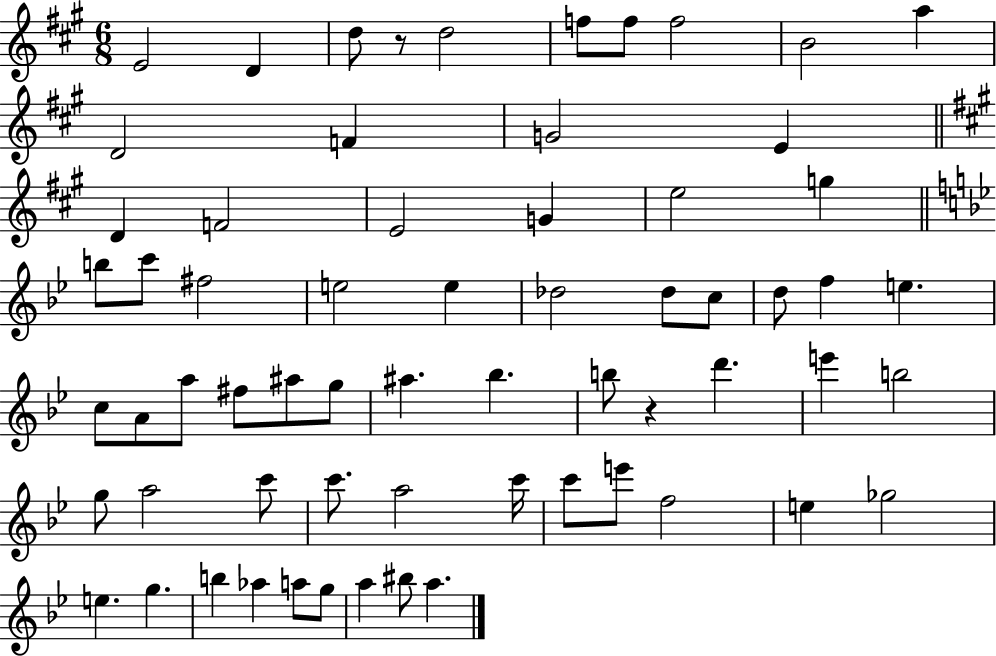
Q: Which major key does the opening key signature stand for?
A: A major